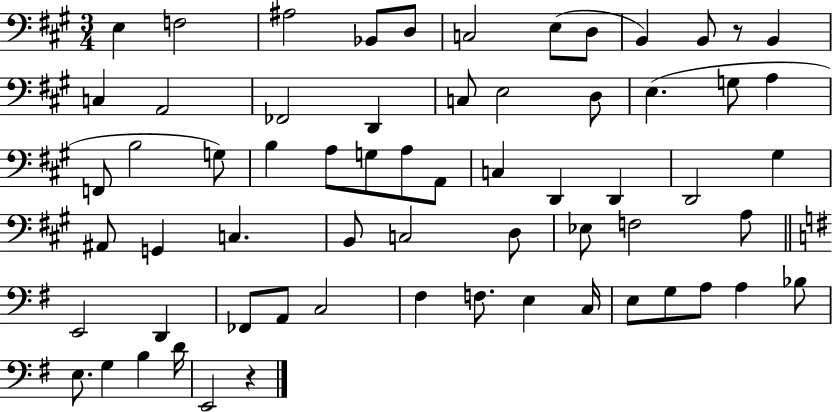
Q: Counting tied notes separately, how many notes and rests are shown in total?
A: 64